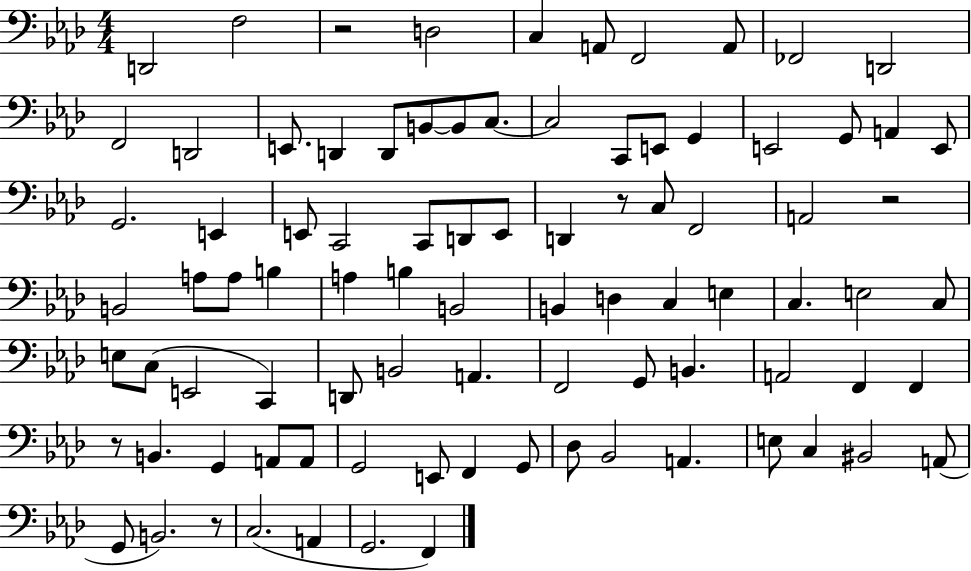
X:1
T:
M:4/4
L:1/8
K:Ab clef=bass
=D,,4 F,4 | z4 =D,4 | C,2 =A,, F,,4 =A,, | _F,,4 =D,,4 |
F,,4 =D,,4 | =E,,3/2 =D,,2 =D,, =B,,- =B,, C,3/2- | C,4 C,, =E,, G,,2 | =E,,4 G,, =A,,2 =E,, |
G,,6 =E,,2 | =E,, C,,4 C,, =D,, =E,, | =D,,2 z C, F,,4 | =A,,4 z4 |
=B,,4 =A, =A, =B,2 | =A,2 =B,2 =B,,4 | =B,,2 =D,2 C,2 =E,2 | C,3 =E,4 C, |
=E, (C, =E,,4 C,,2) | =D,, =B,,4 =A,,3 | F,,4 G,, =B,,3 | =A,,4 F,,2 F,,2 |
z =B,,3 G,,2 =A,, =A,, | G,,4 =E,, F,,2 G,, | D, B,,4 =A,,3 | =E, C,2 ^B,,4 (=A,, |
G,, =B,,6) z | (C,6 =A,,2 | G,,6 F,,2) |]